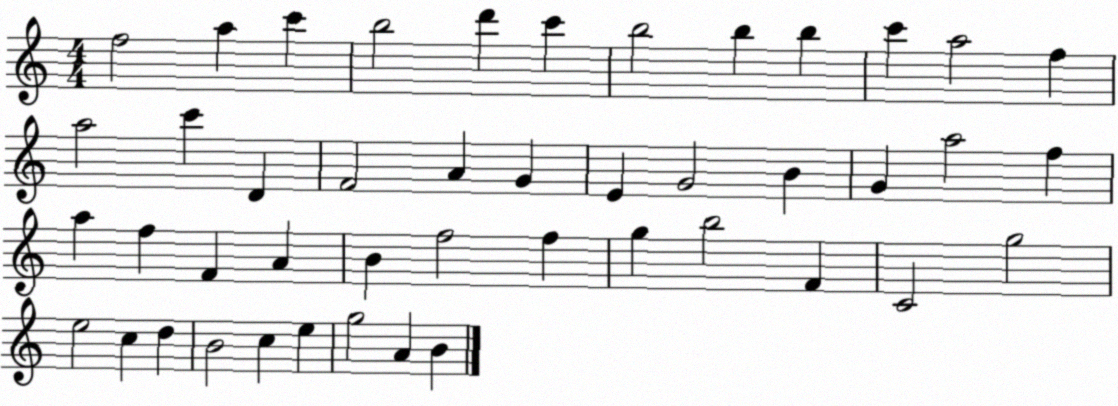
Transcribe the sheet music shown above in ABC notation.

X:1
T:
M:4/4
L:1/8
K:C
f4 a2 c'2 | b4 d'2 c'2 | b4 b2 b2 | c'2 a4 f2 |
a4 c'2 D2 | F4 A2 G2 | E2 G4 B2 | G2 a4 f2 |
a2 f2 F2 A2 | B2 f4 f2 | g2 b4 F2 | C4 g4 |
e4 c2 d2 | B4 c2 e2 | g4 A2 B2 |]